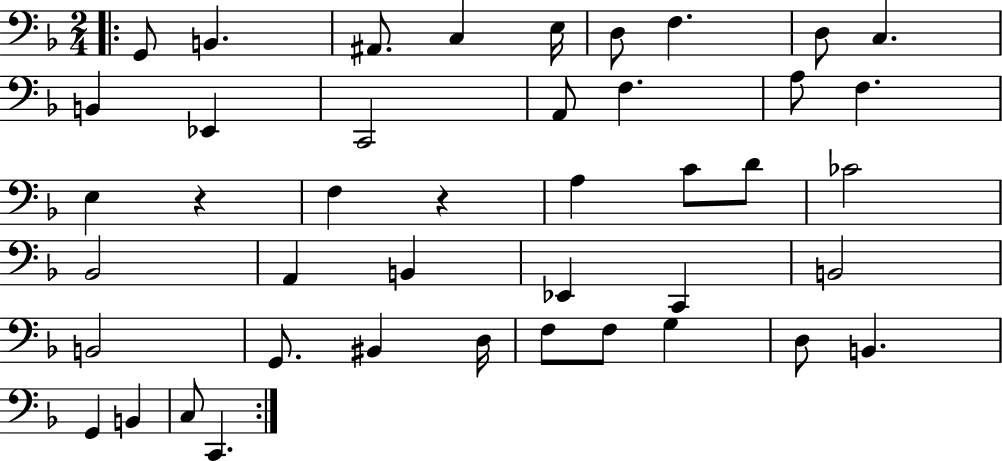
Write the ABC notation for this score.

X:1
T:
M:2/4
L:1/8
K:F clef=bass
|: G,, =B,,3 | ^A,,3/2 C,2 E,/2 | D, F,3 | D, C,3 |
=B,,2 _E,,2 | C,,4 | A,, F,3 | A, F,3 |
E,2 z2 | F,2 z2 | A,2 C D | _C4 |
B,,4 | A,,2 =B,,2 | _E,,2 C,,2 | =B,,4 |
=B,,4 | G,,3/2 ^B,,2 D,/2 | F, F, G,2 | D, =B,,3 |
G,,2 =B,,2 | C, C,,3 :|